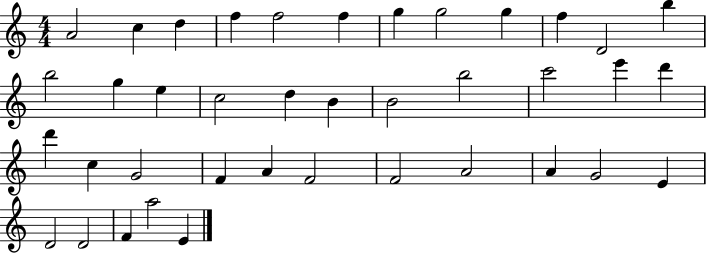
A4/h C5/q D5/q F5/q F5/h F5/q G5/q G5/h G5/q F5/q D4/h B5/q B5/h G5/q E5/q C5/h D5/q B4/q B4/h B5/h C6/h E6/q D6/q D6/q C5/q G4/h F4/q A4/q F4/h F4/h A4/h A4/q G4/h E4/q D4/h D4/h F4/q A5/h E4/q